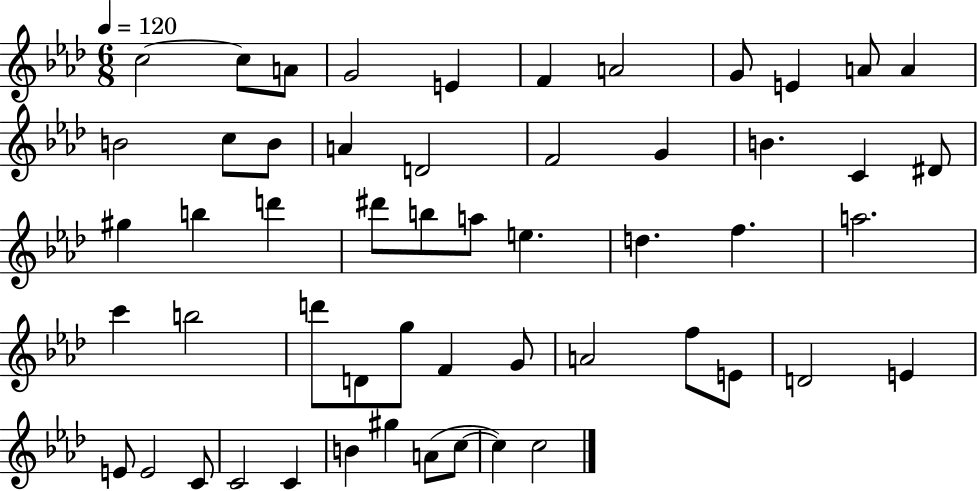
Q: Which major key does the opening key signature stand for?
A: Ab major